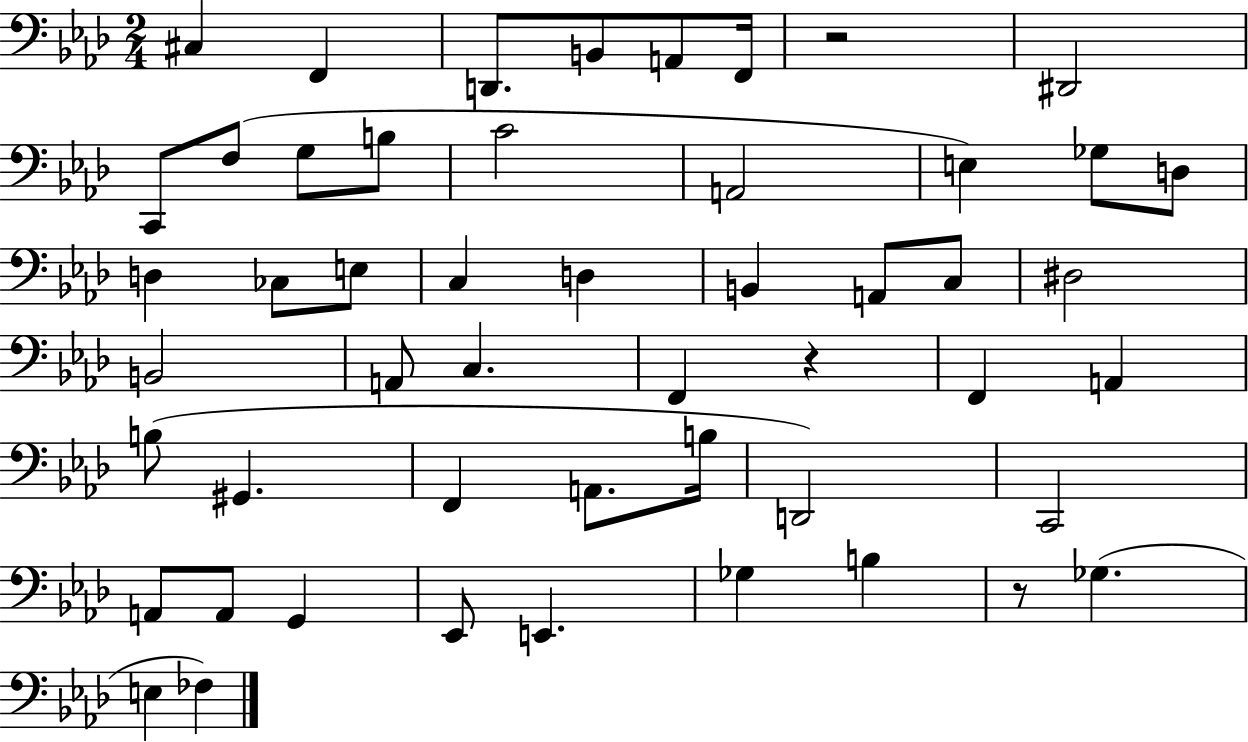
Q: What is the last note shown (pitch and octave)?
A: Fb3